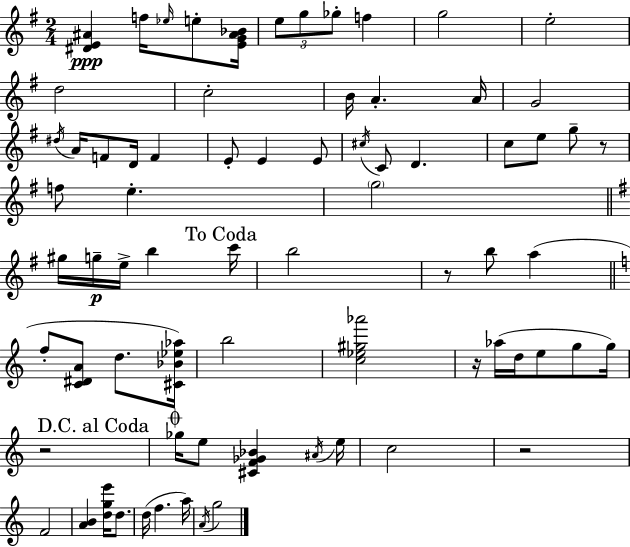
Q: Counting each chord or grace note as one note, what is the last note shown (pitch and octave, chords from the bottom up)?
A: G5